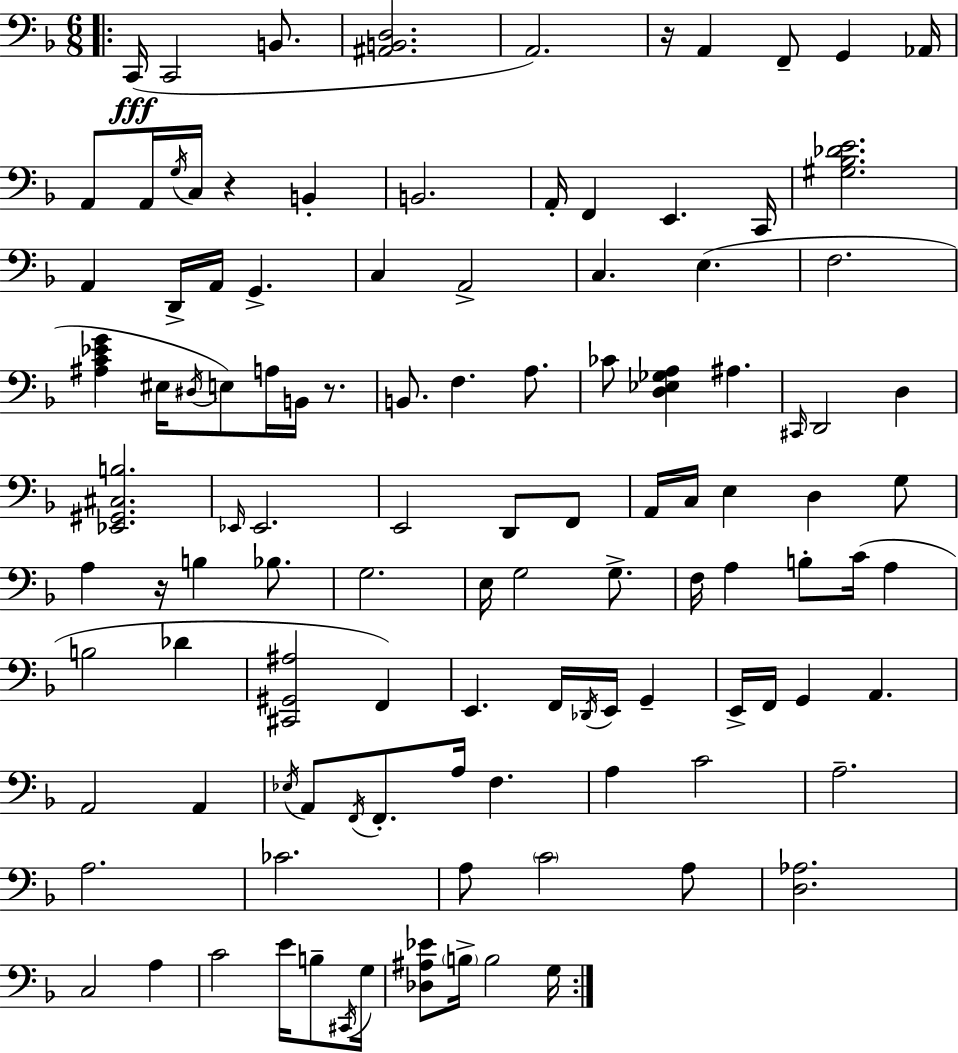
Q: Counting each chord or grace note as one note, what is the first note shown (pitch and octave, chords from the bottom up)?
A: C2